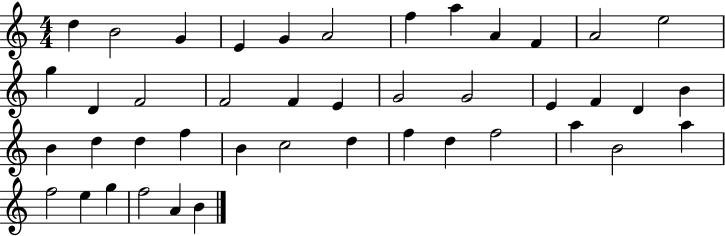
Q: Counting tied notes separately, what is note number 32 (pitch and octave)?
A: F5